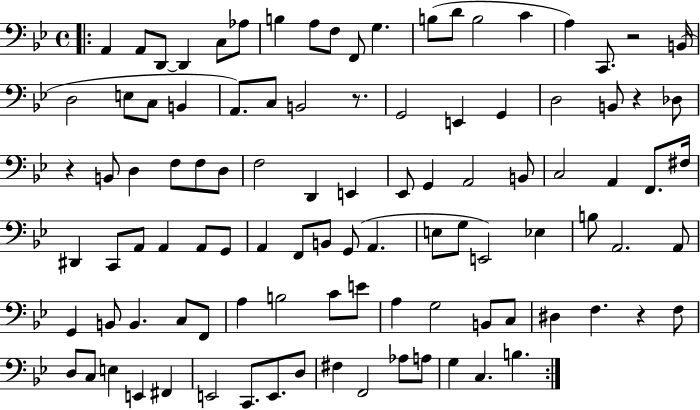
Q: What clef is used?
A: bass